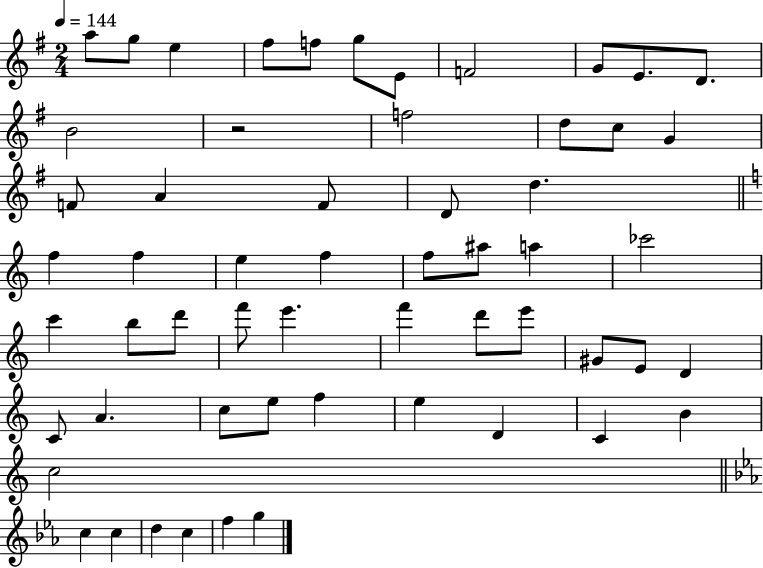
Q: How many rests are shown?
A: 1